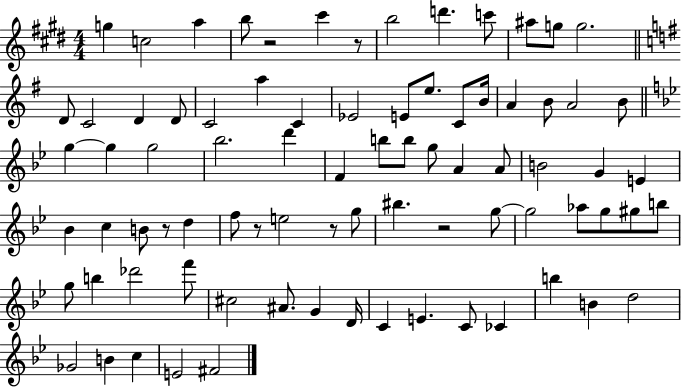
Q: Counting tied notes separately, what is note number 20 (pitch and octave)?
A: E4